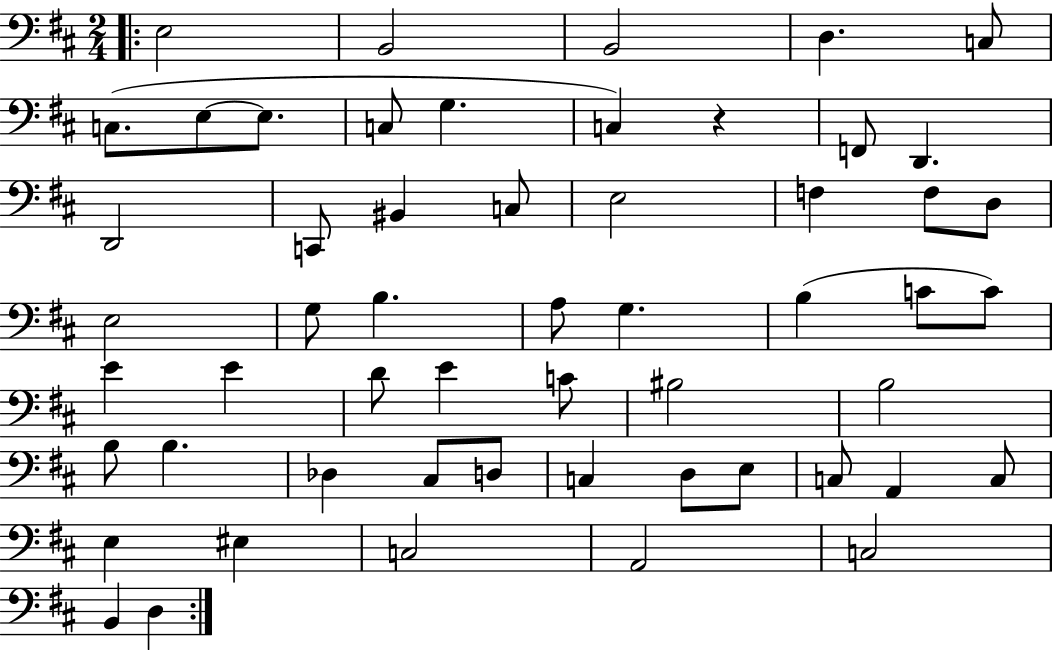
{
  \clef bass
  \numericTimeSignature
  \time 2/4
  \key d \major
  \repeat volta 2 { \bar ".|:" e2 | b,2 | b,2 | d4. c8 | \break c8.( e8~ e8. | c8 g4. | c4) r4 | f,8 d,4. | \break d,2 | c,8 bis,4 c8 | e2 | f4 f8 d8 | \break e2 | g8 b4. | a8 g4. | b4( c'8 c'8) | \break e'4 e'4 | d'8 e'4 c'8 | bis2 | b2 | \break b8 b4. | des4 cis8 d8 | c4 d8 e8 | c8 a,4 c8 | \break e4 eis4 | c2 | a,2 | c2 | \break b,4 d4 | }
}